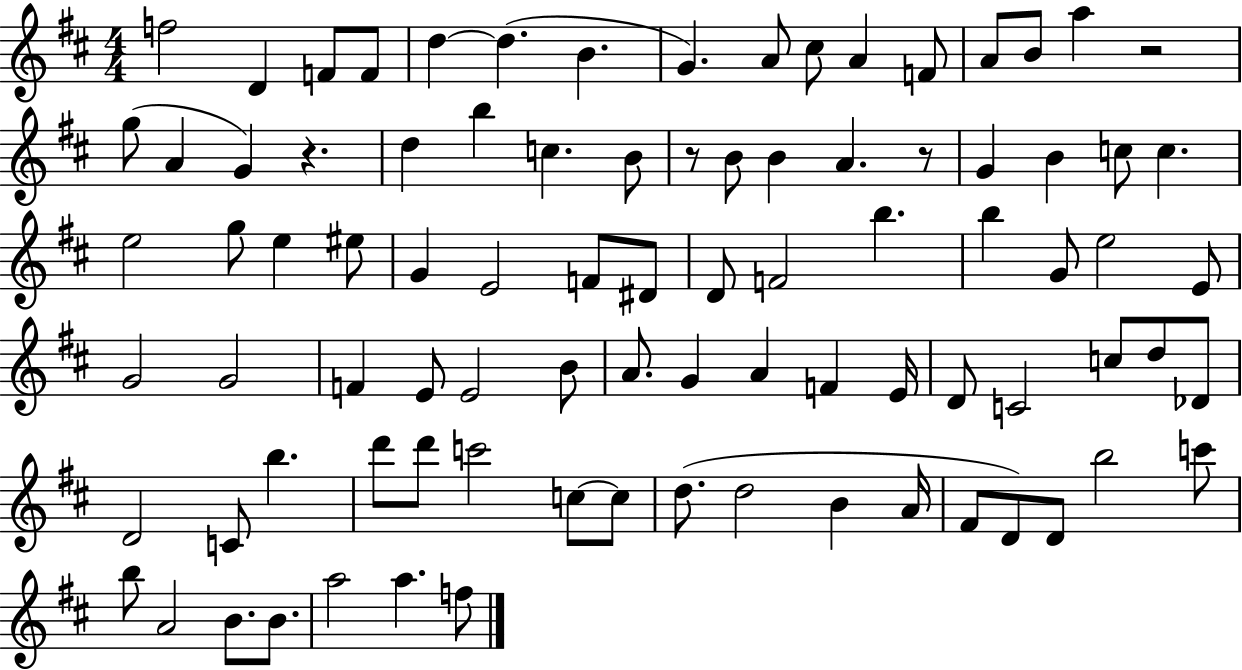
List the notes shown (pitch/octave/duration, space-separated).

F5/h D4/q F4/e F4/e D5/q D5/q. B4/q. G4/q. A4/e C#5/e A4/q F4/e A4/e B4/e A5/q R/h G5/e A4/q G4/q R/q. D5/q B5/q C5/q. B4/e R/e B4/e B4/q A4/q. R/e G4/q B4/q C5/e C5/q. E5/h G5/e E5/q E#5/e G4/q E4/h F4/e D#4/e D4/e F4/h B5/q. B5/q G4/e E5/h E4/e G4/h G4/h F4/q E4/e E4/h B4/e A4/e. G4/q A4/q F4/q E4/s D4/e C4/h C5/e D5/e Db4/e D4/h C4/e B5/q. D6/e D6/e C6/h C5/e C5/e D5/e. D5/h B4/q A4/s F#4/e D4/e D4/e B5/h C6/e B5/e A4/h B4/e. B4/e. A5/h A5/q. F5/e